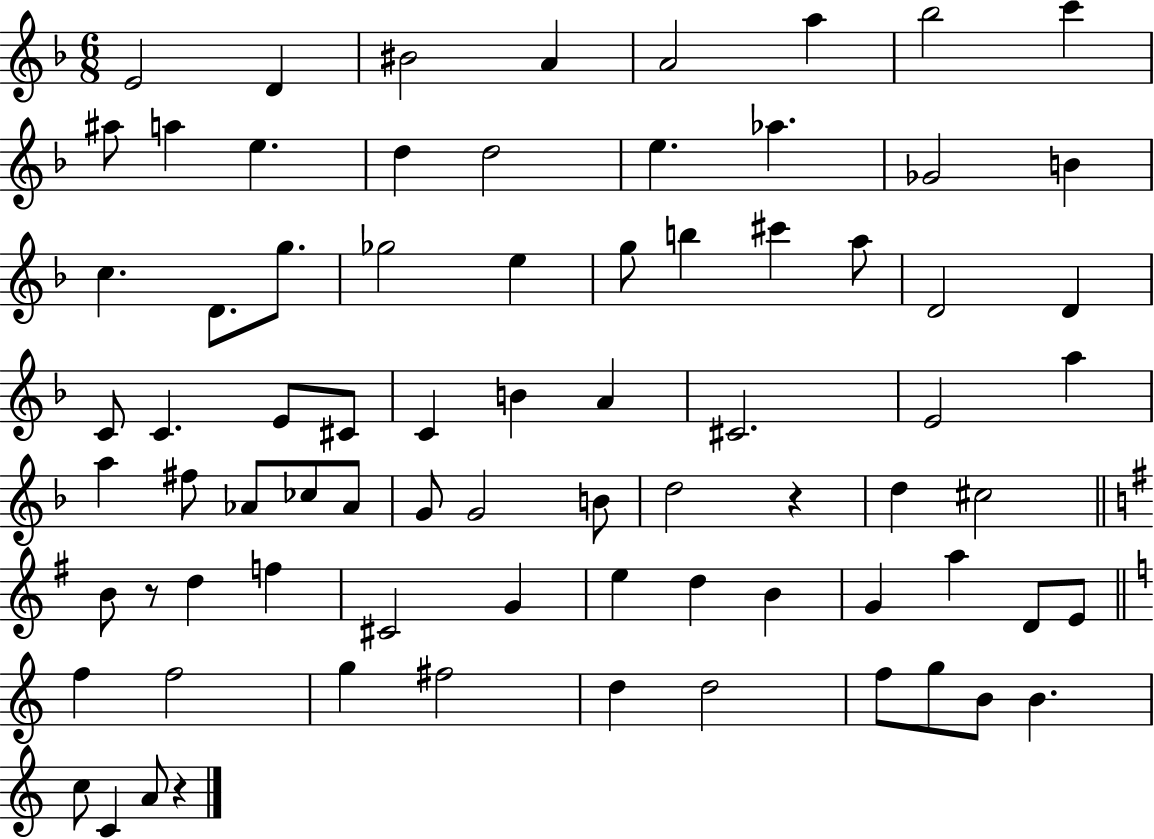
{
  \clef treble
  \numericTimeSignature
  \time 6/8
  \key f \major
  e'2 d'4 | bis'2 a'4 | a'2 a''4 | bes''2 c'''4 | \break ais''8 a''4 e''4. | d''4 d''2 | e''4. aes''4. | ges'2 b'4 | \break c''4. d'8. g''8. | ges''2 e''4 | g''8 b''4 cis'''4 a''8 | d'2 d'4 | \break c'8 c'4. e'8 cis'8 | c'4 b'4 a'4 | cis'2. | e'2 a''4 | \break a''4 fis''8 aes'8 ces''8 aes'8 | g'8 g'2 b'8 | d''2 r4 | d''4 cis''2 | \break \bar "||" \break \key g \major b'8 r8 d''4 f''4 | cis'2 g'4 | e''4 d''4 b'4 | g'4 a''4 d'8 e'8 | \break \bar "||" \break \key a \minor f''4 f''2 | g''4 fis''2 | d''4 d''2 | f''8 g''8 b'8 b'4. | \break c''8 c'4 a'8 r4 | \bar "|."
}